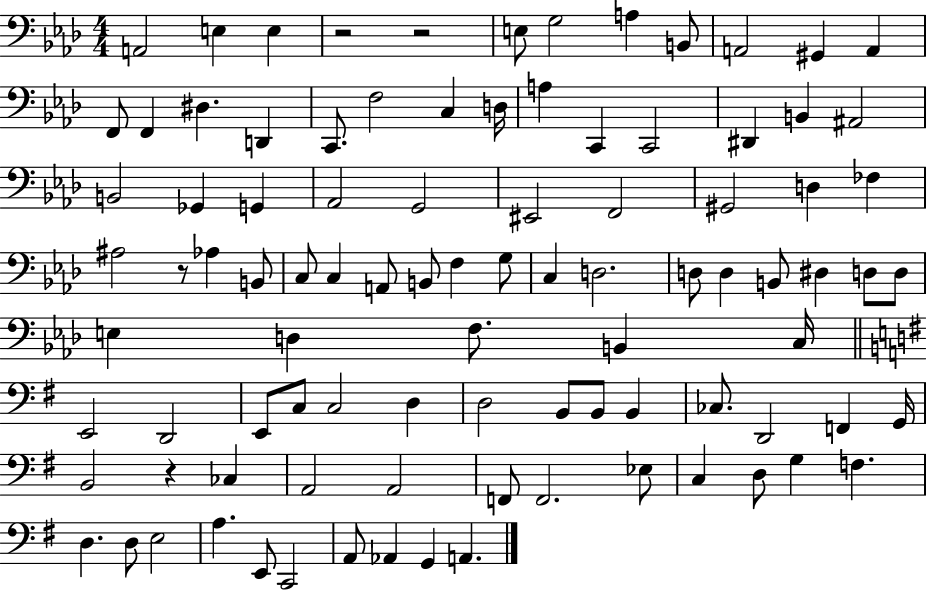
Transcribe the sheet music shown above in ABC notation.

X:1
T:
M:4/4
L:1/8
K:Ab clef=bass
=A,,4 =E,2 =E,2 | z4 z4 | =E, G,4 =A,2 =B,, | =A,,4 ^G,,2 =A,,2 |
F,, F,,2 ^D,3 =D,,2 | C,,3/2 F,4 C,2 =D,/2 | =A,2 C,,2 C,,4 | ^D,,2 =B,,2 ^A,,4 |
=B,,4 _G,,2 =G,,2 | A,,4 G,,4 | ^E,,4 F,,4 | ^G,,4 =D,2 _F,2 |
^A,4 z _A,2 =B,, | C, C,2 =A,, =B,, F,2 G, | C,2 =D,6 | =D, =D,2 =B,, ^D,2 =D, =D, |
=E,2 =D,2 F,3/2 =B,,2 C,/2 ||
K:Em clef=bass
E,,4 D,,4 | E,, C, C,4 D,2 | D,4 B,, B,, B,,2 | _C,3/2 D,,4 =F,,2 G,,/2 |
B,,4 z2 _C,2 | A,,4 A,,4 | =F,, =F,,6 _E, | C,2 D, G,2 =F,3 |
D,3 D, E,4 | A,3 E,, C,,4 | A,, _A,,2 G,,2 =A,,3 |]